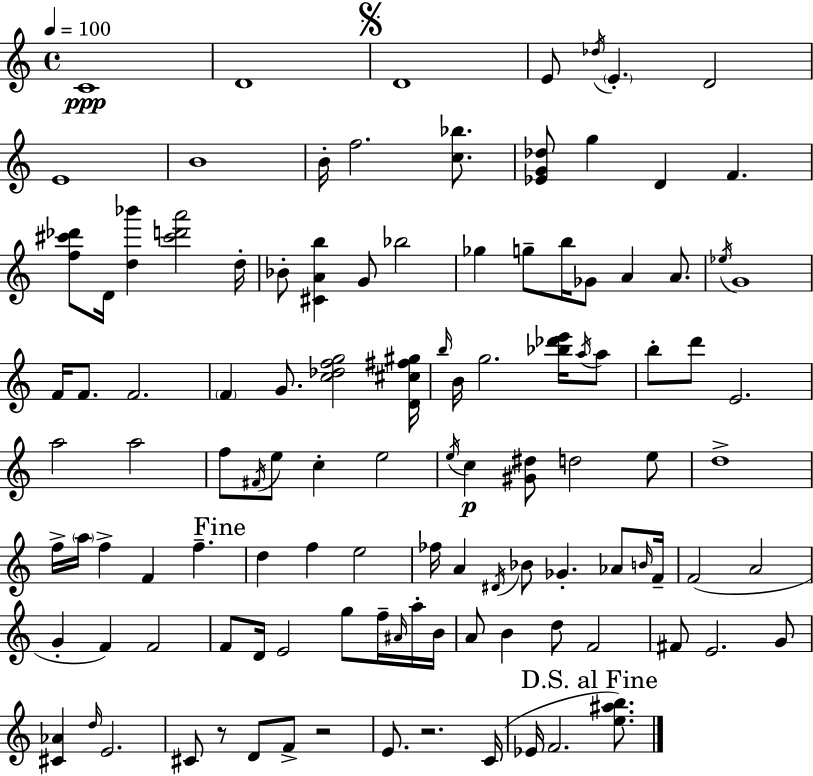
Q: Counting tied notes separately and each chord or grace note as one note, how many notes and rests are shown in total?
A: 112